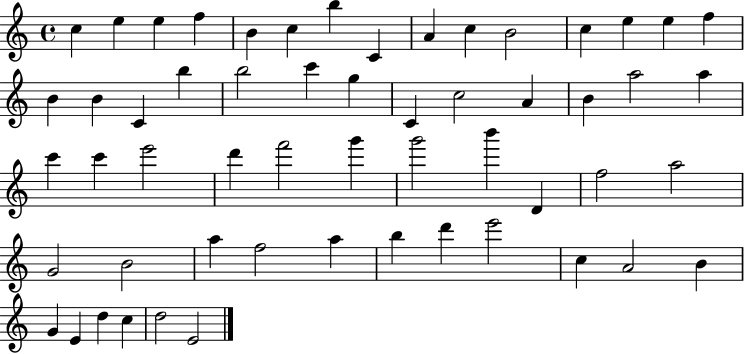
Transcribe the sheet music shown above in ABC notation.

X:1
T:
M:C
L:1/8
K:C
c2 e2 e2 f2 | B2 c2 b2 C2 | A2 c2 B4 | c2 e2 e2 f2 |
B2 B2 C2 b2 | b4 c'2 g2 | C2 c4 A2 | B2 a4 a2 |
c'2 c'2 e'4 | d'2 f'4 g'2 | g'4 b'2 D2 | f4 a4 |
G4 B4 | a2 f4 a2 | b2 d'2 e'4 | c2 A4 B2 |
G2 E2 d2 c2 | d4 E4 |]